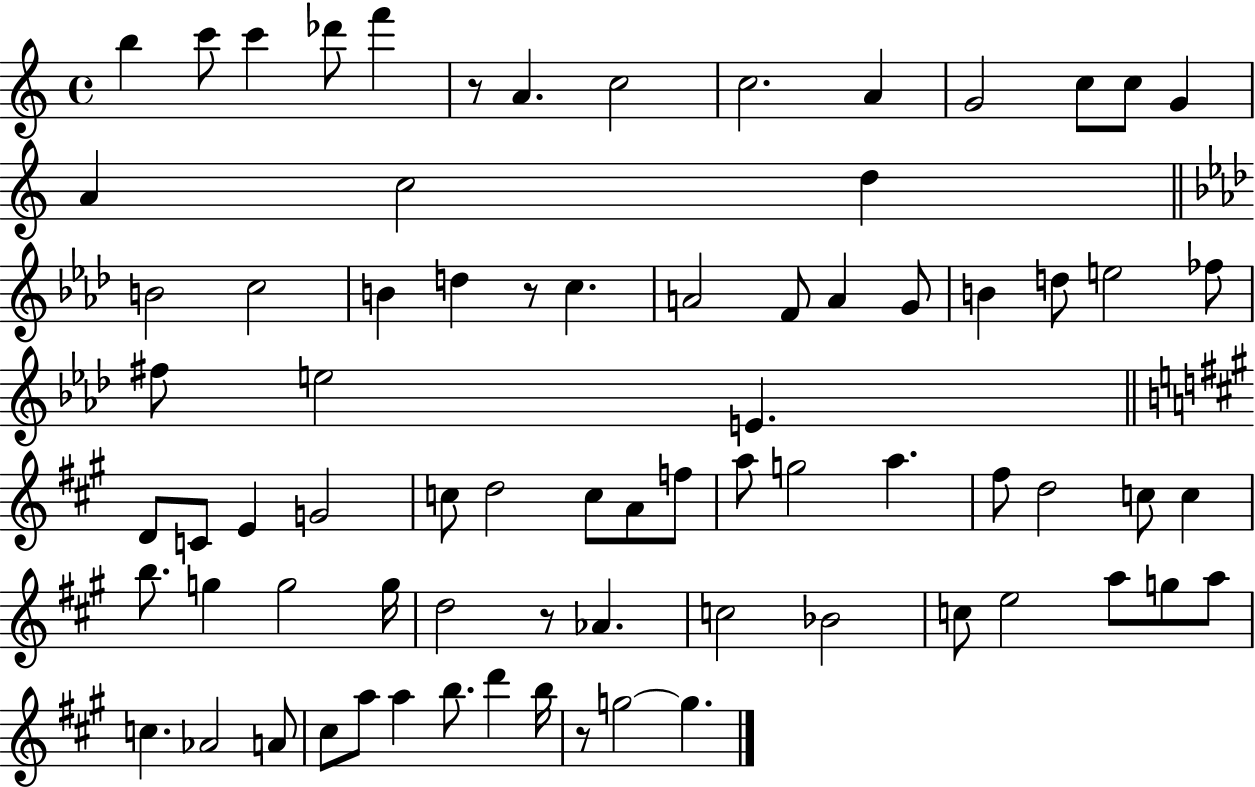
B5/q C6/e C6/q Db6/e F6/q R/e A4/q. C5/h C5/h. A4/q G4/h C5/e C5/e G4/q A4/q C5/h D5/q B4/h C5/h B4/q D5/q R/e C5/q. A4/h F4/e A4/q G4/e B4/q D5/e E5/h Fb5/e F#5/e E5/h E4/q. D4/e C4/e E4/q G4/h C5/e D5/h C5/e A4/e F5/e A5/e G5/h A5/q. F#5/e D5/h C5/e C5/q B5/e. G5/q G5/h G5/s D5/h R/e Ab4/q. C5/h Bb4/h C5/e E5/h A5/e G5/e A5/e C5/q. Ab4/h A4/e C#5/e A5/e A5/q B5/e. D6/q B5/s R/e G5/h G5/q.